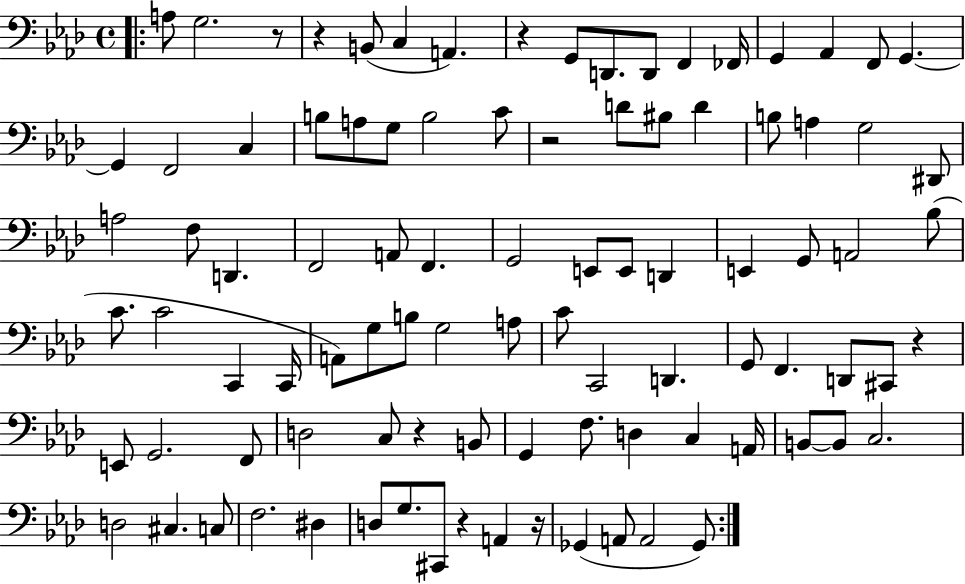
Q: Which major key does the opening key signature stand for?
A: Ab major